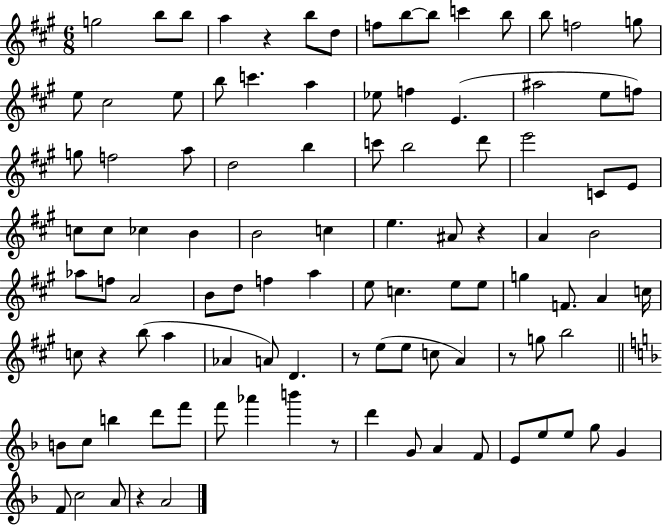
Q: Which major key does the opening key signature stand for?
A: A major